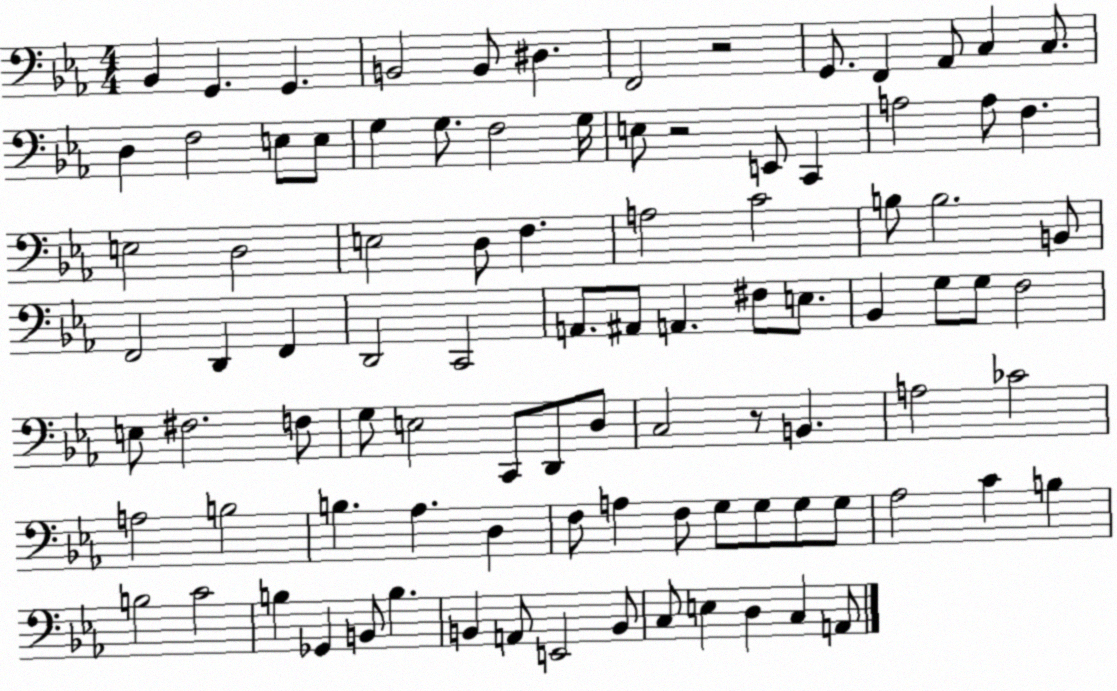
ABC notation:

X:1
T:
M:4/4
L:1/8
K:Eb clef=bass
B,,2 G,,3 G,,3 | =B,,4 =B,, ^D,3 | F,,4 z4 | G,,3/2 F,,2 A,, C,2 C,3/2 |
D,2 F,4 =E, =E, | G,2 G,3/2 F,4 G,/2 | =E, z4 =E,, C,,2 | =A,4 =A, F,3 |
=E,4 D,4 | =E,4 D, F,3 | =A,4 C4 | =B, =B,6 =B,, |
F,,4 D,,2 F,,2 | D,,4 C,,4 | =A,,3/2 ^A,, =A,,3 ^F, =E,3/2 | B,,2 G, G, F,4 |
=E, ^F,6 =F, | G, =E,4 C,, D,, D, | C,4 z =B,,3 | =A,4 _C4 |
=A,4 =B,4 | =B,3 A,3 D,2 | F, =A,2 F, G, G, G, G, | A,4 C2 =B,2 |
=B,4 C4 | =B,2 _G,,2 =B,, =B,3 | =B,,2 =A,, =E,,4 =B,, | C, =E,2 D,2 C,2 =A,, |]